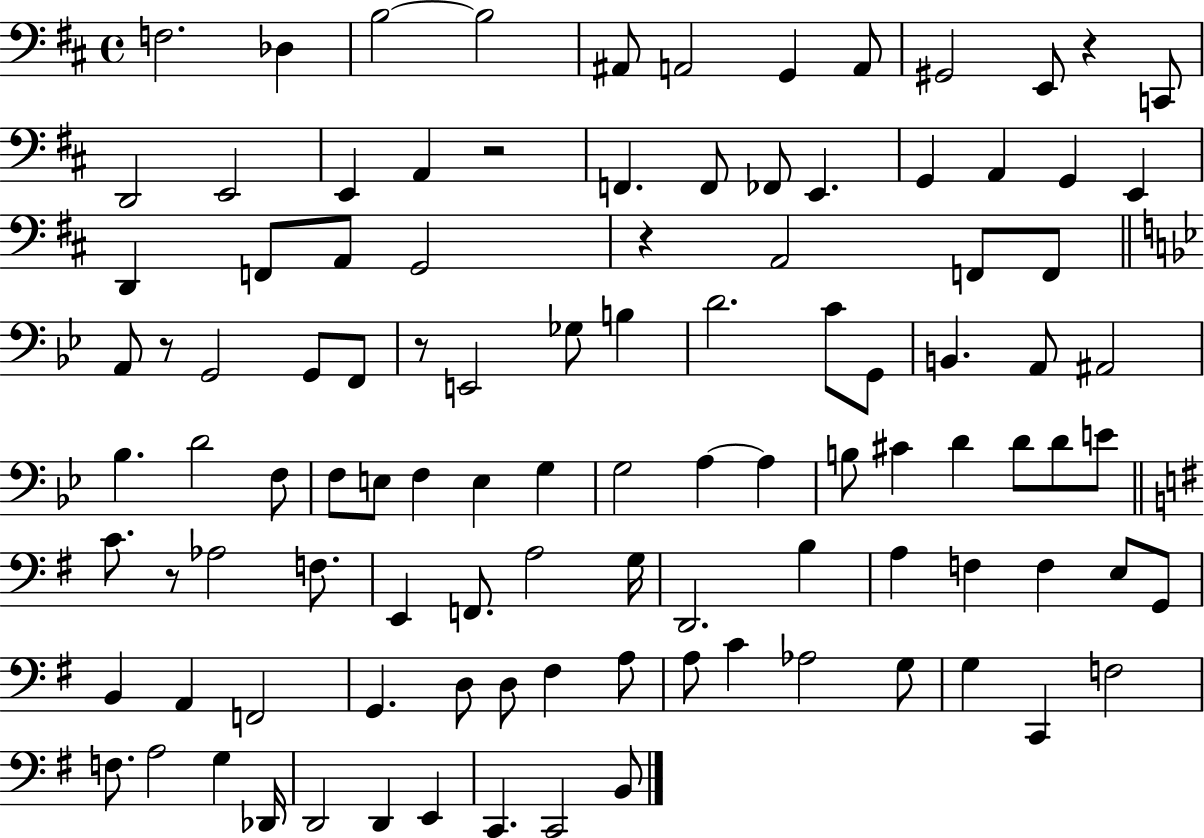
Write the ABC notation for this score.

X:1
T:
M:C
L:1/8
K:D clef=bass
=F,6 _D,2 | B,4- B,4 | ^A,, =A,,4 G,,2 =A,, | ^G,,4 E,, z2 =C,, |
D,,4 E,,4 | E,,2 A,,2 z4 | =F,,3 =F,, _F,, E,,3 | G,,2 A,,2 G,,2 E,,2 |
D,,2 =F,, A,, G,,4 | z2 A,,4 =F,, =F,, ||
K:Bb clef=bass
A,, z G,,4 G,, F,, | z =E,,4 _G, =B,2 | D6 C G,, | =B,,3 A,, ^A,,4 |
B,3 D4 F, | F, =E, F,2 =E,2 G,2 | G,4 A,2- A,2 | =B, ^C2 D2 D D =E ||
K:Em clef=bass
C3/2 z _A,4 =F,3/2 | E,,2 =F,,3/2 A,4 G,/2 | D,,6 B,2 | A,2 =F,2 =F,2 E, G,, |
B,,2 A,,2 =F,,4 | G,,3 D, D, F,2 A, | A, C2 _A,4 G, | G,2 C,,2 =F,4 |
=F,3/2 A,4 G,2 _D,,/2 | D,,4 D,,2 E,,2 | C,,3 C,,4 B,, |]